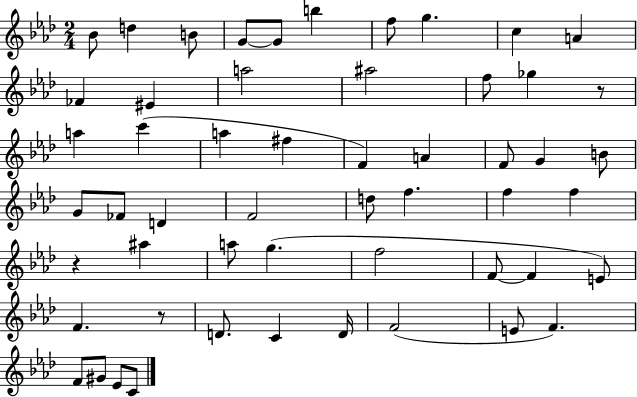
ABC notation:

X:1
T:
M:2/4
L:1/8
K:Ab
B =d2 =B | G- G =b2 | f g3 | c2 =A2 |
_F2 ^E2 | =a4 | ^a4 | f _g2 z |
=a2 (c'2 | =a2 ^f2 | F2) =A2 | F G2 =B |
G _F =D2 | F4 | =d f3 | f2 f2 |
z2 ^a2 | =a (g3 | f4 | F- F2 =E) |
F3 z | =D3/2 C2 =D/2 | (F4 | =E F3) |
F ^G E C |]